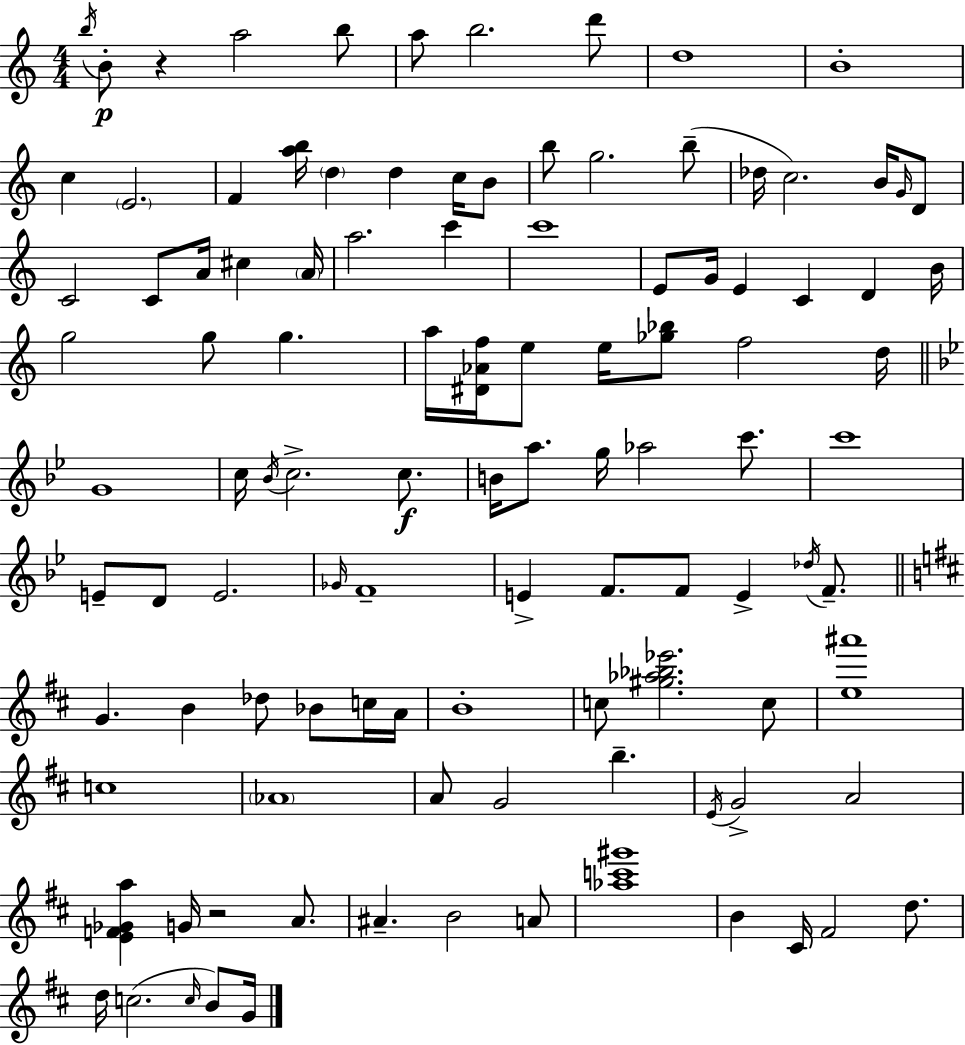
X:1
T:
M:4/4
L:1/8
K:C
{/b/2} !p!.B z2 a4 b | a b6 d' | d8 | .B8 |
c2 E6 | F2 [ab]/2 d2 d2 c/2 B | b g6 (!tenuto!b | _d/2 c6) B/2 {G/2} =D |
C4 C A/2 ^c2 A/2 | a6 c'2 | c'8 | E G/2 E2 C2 D2 B/2 |
g4 g g3 | a/2 [^D_Af]/2 e e/2 [_g_b] f4 =d/2 ||
K:Gm
G8 | c/2 {/B/2} !accent!c6 !f!c3/2 | =B/2 a3/2 g/2 _a4 c'3/2 | c'8 |
!tenuto!=E D =E6 | {_G/2} !tenuto!F8 | !accent!=E2 F3/2 F !accent!=E2 {/_d/2} !tenuto!F3/2 ||
K:D
G3 B2 _d _B =c/2 A/2 | .B8 | =c [^g_a_b_e']6 =c | [e^a']8 |
=c8 | _A8 | A G4 !tenuto!b3 | {/E/2} !accent!G4 A4 |
[E=F_Ga]2 =G/2 z4 A3/2 | !tenuto!^A3 B4 =A | [_a=c'^g']8 | B2 C/2 F4 d3/2 |
d/2 (=c6 {=c/2} B) G/2 |]